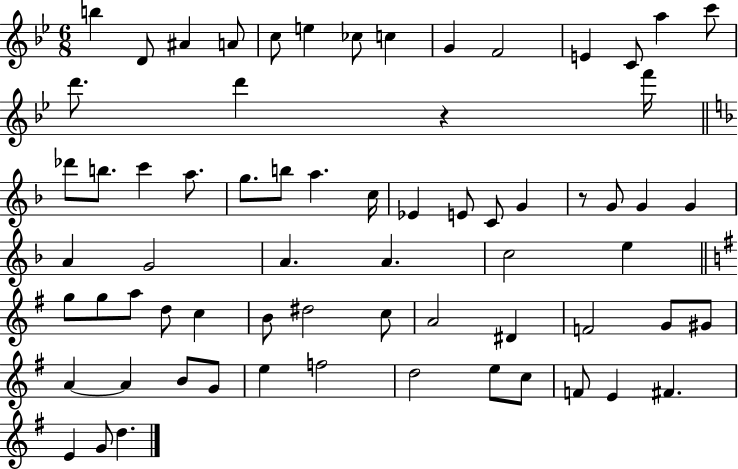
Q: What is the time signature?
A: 6/8